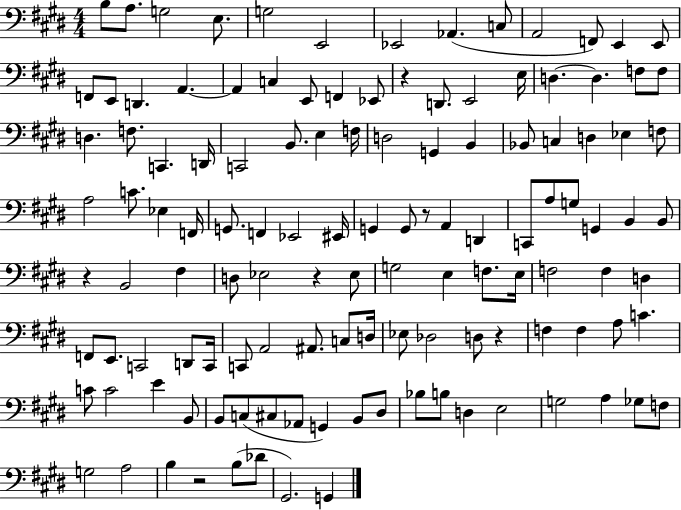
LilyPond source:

{
  \clef bass
  \numericTimeSignature
  \time 4/4
  \key e \major
  b8 a8. g2 e8. | g2 e,2 | ees,2 aes,4.( c8 | a,2 f,8) e,4 e,8 | \break f,8 e,8 d,4. a,4.~ | a,4 c4 e,8 f,4 ees,8 | r4 d,8. e,2 e16 | d4.~ d4. f8 f8 | \break d4. f8. c,4. d,16 | c,2 b,8. e4 f16 | d2 g,4 b,4 | bes,8 c4 d4 ees4 f8 | \break a2 c'8. ees4 f,16 | g,8. f,4 ees,2 eis,16 | g,4 g,8 r8 a,4 d,4 | c,8 a8 g8 g,4 b,4 b,8 | \break r4 b,2 fis4 | d8 ees2 r4 ees8 | g2 e4 f8. e16 | f2 f4 d4 | \break f,8 e,8. c,2 d,8 c,16 | c,8 a,2 ais,8. c8 d16 | ees8 des2 d8 r4 | f4 f4 a8 c'4. | \break c'8 c'2 e'4 b,8 | b,8 c8( cis8 aes,8 g,4) b,8 dis8 | bes8 b8 d4 e2 | g2 a4 ges8 f8 | \break g2 a2 | b4 r2 b8( des'8 | gis,2.) g,4 | \bar "|."
}